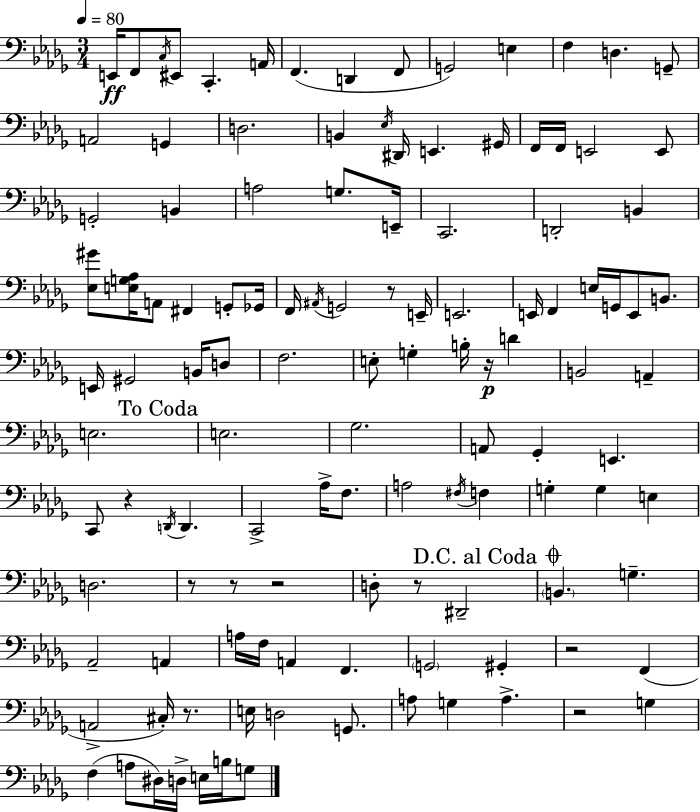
E2/s F2/e {C3/s} E#2/e C2/q. A2/s F2/q. D2/q F2/e G2/h E3/q F3/q D3/q. G2/e A2/h G2/q D3/h. B2/q {Eb3/s} D#2/s E2/q. G#2/s F2/s F2/s E2/h E2/e G2/h B2/q A3/h G3/e. E2/s C2/h. D2/h B2/q [Eb3,G#4]/e [E3,G3,Ab3]/s A2/e F#2/q G2/e Gb2/s F2/s {A#2/s} G2/h R/e E2/s E2/h. E2/s F2/q E3/s G2/s E2/e B2/e. E2/s G#2/h B2/s D3/e F3/h. E3/e G3/q B3/s R/s D4/q B2/h A2/q E3/h. E3/h. Gb3/h. A2/e Gb2/q E2/q. C2/e R/q {D2/s} D2/q. C2/h Ab3/s F3/e. A3/h {F#3/s} F3/q G3/q G3/q E3/q D3/h. R/e R/e R/h D3/e R/e D#2/h B2/q. G3/q. Ab2/h A2/q A3/s F3/s A2/q F2/q. G2/h G#2/q R/h F2/q A2/h C#3/s R/e. E3/s D3/h G2/e. A3/e G3/q A3/q. R/h G3/q F3/q A3/e D#3/s D3/s E3/s B3/s G3/e